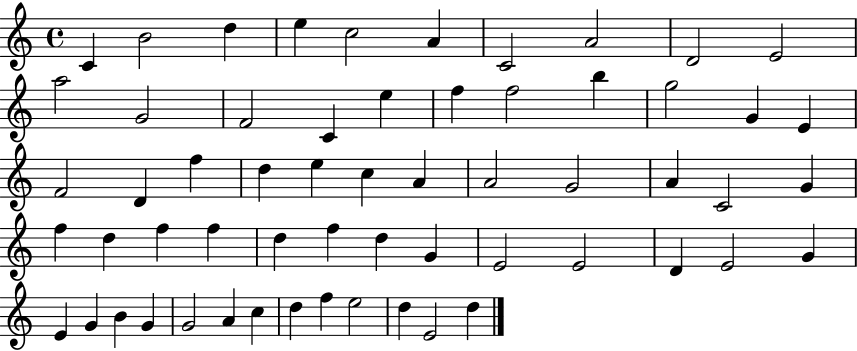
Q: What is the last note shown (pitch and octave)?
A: D5